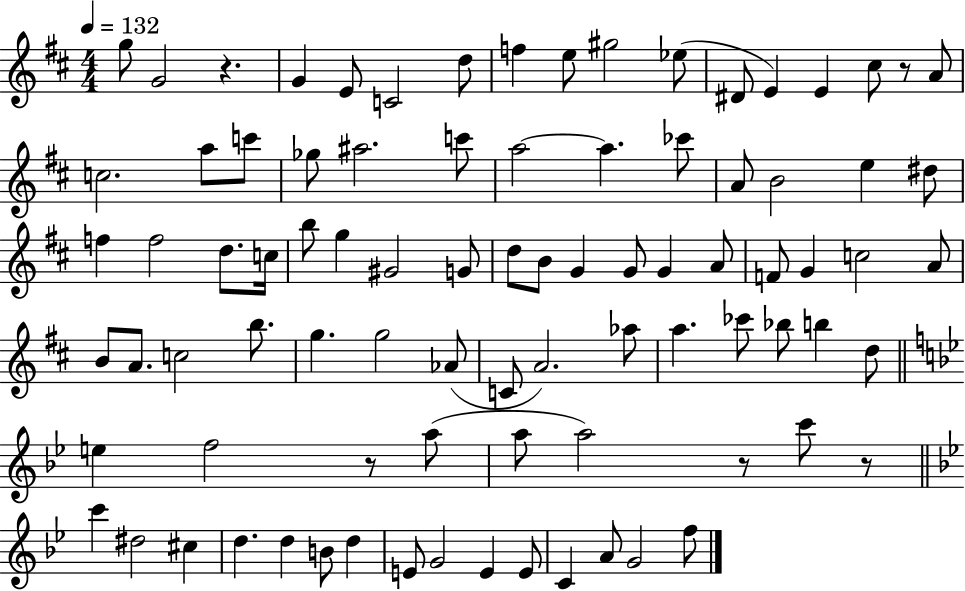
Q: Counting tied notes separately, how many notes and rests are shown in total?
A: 87